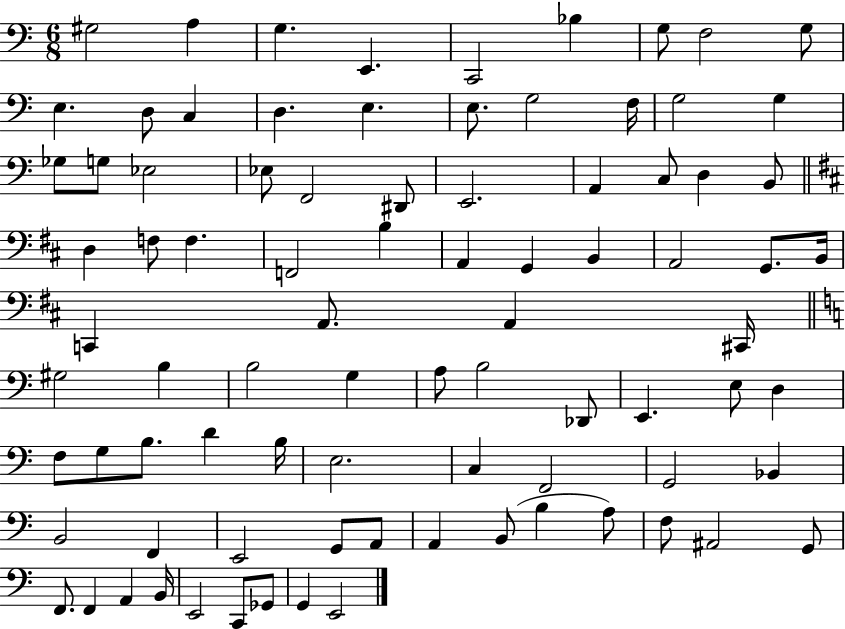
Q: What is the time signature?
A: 6/8